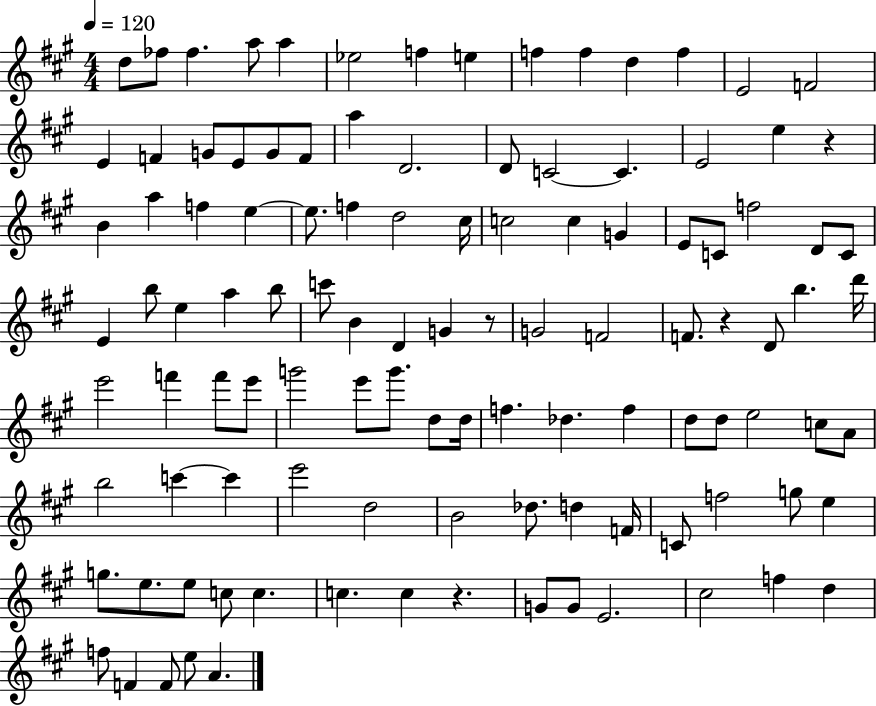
D5/e Fb5/e Fb5/q. A5/e A5/q Eb5/h F5/q E5/q F5/q F5/q D5/q F5/q E4/h F4/h E4/q F4/q G4/e E4/e G4/e F4/e A5/q D4/h. D4/e C4/h C4/q. E4/h E5/q R/q B4/q A5/q F5/q E5/q E5/e. F5/q D5/h C#5/s C5/h C5/q G4/q E4/e C4/e F5/h D4/e C4/e E4/q B5/e E5/q A5/q B5/e C6/e B4/q D4/q G4/q R/e G4/h F4/h F4/e. R/q D4/e B5/q. D6/s E6/h F6/q F6/e E6/e G6/h E6/e G6/e. D5/e D5/s F5/q. Db5/q. F5/q D5/e D5/e E5/h C5/e A4/e B5/h C6/q C6/q E6/h D5/h B4/h Db5/e. D5/q F4/s C4/e F5/h G5/e E5/q G5/e. E5/e. E5/e C5/e C5/q. C5/q. C5/q R/q. G4/e G4/e E4/h. C#5/h F5/q D5/q F5/e F4/q F4/e E5/e A4/q.